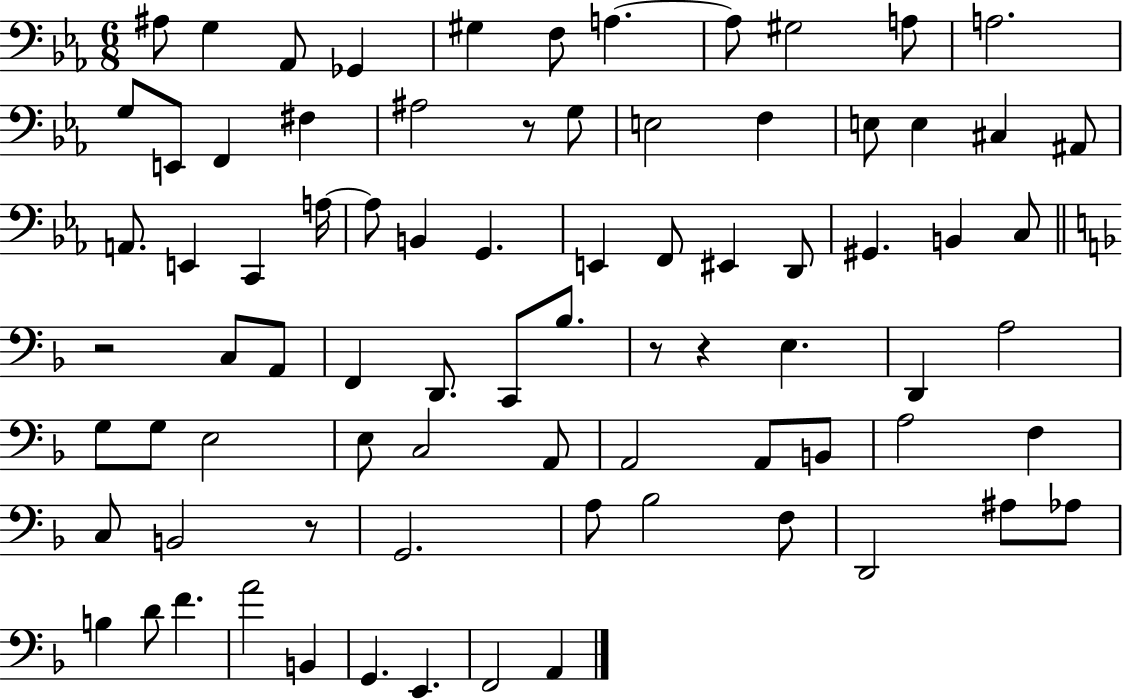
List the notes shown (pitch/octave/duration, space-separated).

A#3/e G3/q Ab2/e Gb2/q G#3/q F3/e A3/q. A3/e G#3/h A3/e A3/h. G3/e E2/e F2/q F#3/q A#3/h R/e G3/e E3/h F3/q E3/e E3/q C#3/q A#2/e A2/e. E2/q C2/q A3/s A3/e B2/q G2/q. E2/q F2/e E#2/q D2/e G#2/q. B2/q C3/e R/h C3/e A2/e F2/q D2/e. C2/e Bb3/e. R/e R/q E3/q. D2/q A3/h G3/e G3/e E3/h E3/e C3/h A2/e A2/h A2/e B2/e A3/h F3/q C3/e B2/h R/e G2/h. A3/e Bb3/h F3/e D2/h A#3/e Ab3/e B3/q D4/e F4/q. A4/h B2/q G2/q. E2/q. F2/h A2/q